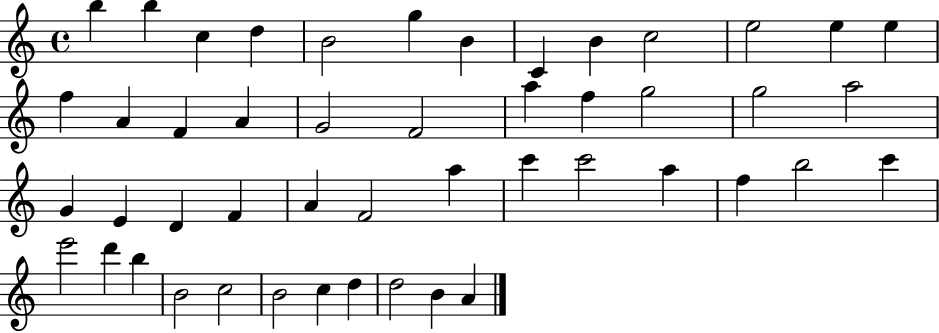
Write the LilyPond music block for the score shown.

{
  \clef treble
  \time 4/4
  \defaultTimeSignature
  \key c \major
  b''4 b''4 c''4 d''4 | b'2 g''4 b'4 | c'4 b'4 c''2 | e''2 e''4 e''4 | \break f''4 a'4 f'4 a'4 | g'2 f'2 | a''4 f''4 g''2 | g''2 a''2 | \break g'4 e'4 d'4 f'4 | a'4 f'2 a''4 | c'''4 c'''2 a''4 | f''4 b''2 c'''4 | \break e'''2 d'''4 b''4 | b'2 c''2 | b'2 c''4 d''4 | d''2 b'4 a'4 | \break \bar "|."
}